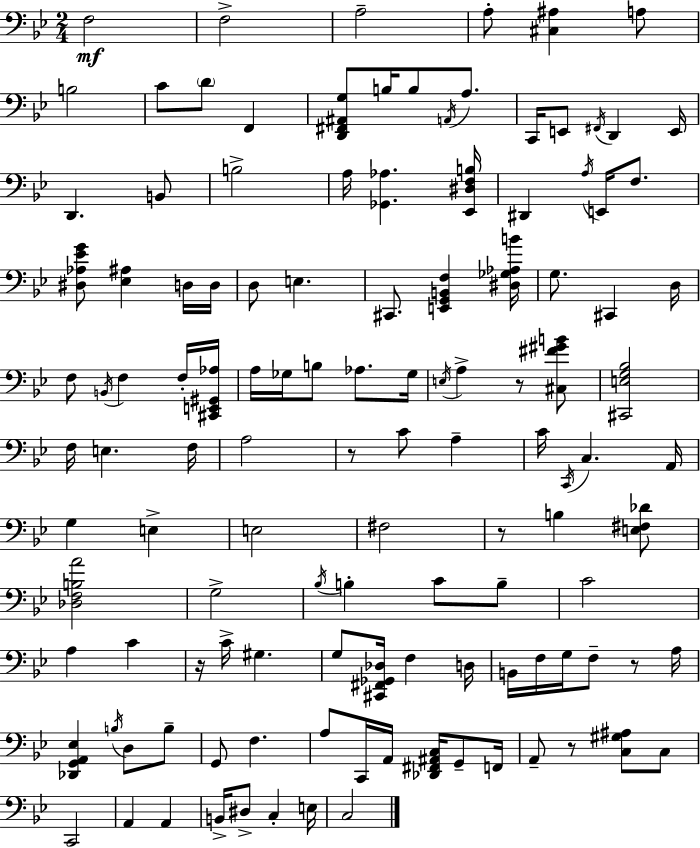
X:1
T:
M:2/4
L:1/8
K:Bb clef=bass
!mf!F,4 | !accent!F,4 | !tenuto!A,4 | .A, [^C,^A,]2 =A, |
=B,4 | C D F,,2 | [D,,^F,,^A,,G,] =B,/2 =B, {/=A,,/2} =A,3/2 | C,,/2 =E,, {/^F,,/2} D,,2 =E,,/2 |
D,,3 =B,, | !accent!=B,4 | A,/2 [_G,,_A,]3 [E,,^D,F,=B,]/2 | ^D,,2 {/A,/2} =E,,/2 F,3/2 |
[^D,_A,EG] [E,^A,]2 =D,/2 =D,/2 | D, =E,3 | ^C,,3/2 [=E,,G,,=B,,F,]2 [^D,_G,_A,=B]/2 | G,3/2 ^C,,2 D,/2 |
F, {/=B,,/2} F,2 .F,/2 [^C,,=E,,^G,,_A,]/2 | A,/2 _G,/2 =B, _A,3/2 _G,/2 | {/=E,/2} !accent!A,2 z [^C,^F^G=B] | [^C,,=E,G,B,]4 |
F,/2 =E,3 F,/2 | A,4 | z C !tenuto!A,2 | C/2 {/C,,/2} C,3 A,,/2 |
G,2 !accent!=E,2 | =E,4 | ^F,4 | z =B,2 [=E,^F,_D] |
[_D,F,=B,A]4 | !accent!G,4 | {/B,/2} .=B,2 C !tenuto!=B, | C4 |
A,2 C2 | z/2 !accent!C/2 ^G,3 | G, [^C,,^F,,_G,,_D,]/2 =F,2 =D,/2 | =B,,/2 F,/2 G,/2 !tenuto!F, z A,/2 |
[_D,,G,,A,,E,]2 {/=B,/2} =D, !tenuto!=B, | G,, F,3 | A, C,,/2 A,,/2 [_D,,^F,,^A,,C,]/2 !tenuto!G,, =F,,/2 | !tenuto!A,, z [C,^G,^A,] C, |
C,,4 | A,,2 A,,2 | !accent!=B,,/2 !accent!^D, .C,2 =E,/2 | C,4 |]